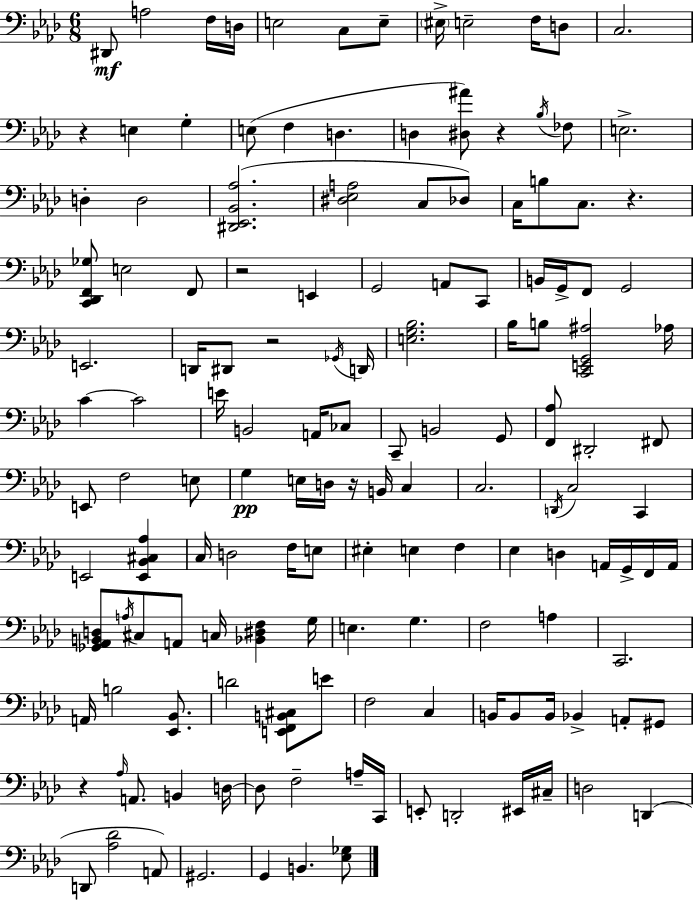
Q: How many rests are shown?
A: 7